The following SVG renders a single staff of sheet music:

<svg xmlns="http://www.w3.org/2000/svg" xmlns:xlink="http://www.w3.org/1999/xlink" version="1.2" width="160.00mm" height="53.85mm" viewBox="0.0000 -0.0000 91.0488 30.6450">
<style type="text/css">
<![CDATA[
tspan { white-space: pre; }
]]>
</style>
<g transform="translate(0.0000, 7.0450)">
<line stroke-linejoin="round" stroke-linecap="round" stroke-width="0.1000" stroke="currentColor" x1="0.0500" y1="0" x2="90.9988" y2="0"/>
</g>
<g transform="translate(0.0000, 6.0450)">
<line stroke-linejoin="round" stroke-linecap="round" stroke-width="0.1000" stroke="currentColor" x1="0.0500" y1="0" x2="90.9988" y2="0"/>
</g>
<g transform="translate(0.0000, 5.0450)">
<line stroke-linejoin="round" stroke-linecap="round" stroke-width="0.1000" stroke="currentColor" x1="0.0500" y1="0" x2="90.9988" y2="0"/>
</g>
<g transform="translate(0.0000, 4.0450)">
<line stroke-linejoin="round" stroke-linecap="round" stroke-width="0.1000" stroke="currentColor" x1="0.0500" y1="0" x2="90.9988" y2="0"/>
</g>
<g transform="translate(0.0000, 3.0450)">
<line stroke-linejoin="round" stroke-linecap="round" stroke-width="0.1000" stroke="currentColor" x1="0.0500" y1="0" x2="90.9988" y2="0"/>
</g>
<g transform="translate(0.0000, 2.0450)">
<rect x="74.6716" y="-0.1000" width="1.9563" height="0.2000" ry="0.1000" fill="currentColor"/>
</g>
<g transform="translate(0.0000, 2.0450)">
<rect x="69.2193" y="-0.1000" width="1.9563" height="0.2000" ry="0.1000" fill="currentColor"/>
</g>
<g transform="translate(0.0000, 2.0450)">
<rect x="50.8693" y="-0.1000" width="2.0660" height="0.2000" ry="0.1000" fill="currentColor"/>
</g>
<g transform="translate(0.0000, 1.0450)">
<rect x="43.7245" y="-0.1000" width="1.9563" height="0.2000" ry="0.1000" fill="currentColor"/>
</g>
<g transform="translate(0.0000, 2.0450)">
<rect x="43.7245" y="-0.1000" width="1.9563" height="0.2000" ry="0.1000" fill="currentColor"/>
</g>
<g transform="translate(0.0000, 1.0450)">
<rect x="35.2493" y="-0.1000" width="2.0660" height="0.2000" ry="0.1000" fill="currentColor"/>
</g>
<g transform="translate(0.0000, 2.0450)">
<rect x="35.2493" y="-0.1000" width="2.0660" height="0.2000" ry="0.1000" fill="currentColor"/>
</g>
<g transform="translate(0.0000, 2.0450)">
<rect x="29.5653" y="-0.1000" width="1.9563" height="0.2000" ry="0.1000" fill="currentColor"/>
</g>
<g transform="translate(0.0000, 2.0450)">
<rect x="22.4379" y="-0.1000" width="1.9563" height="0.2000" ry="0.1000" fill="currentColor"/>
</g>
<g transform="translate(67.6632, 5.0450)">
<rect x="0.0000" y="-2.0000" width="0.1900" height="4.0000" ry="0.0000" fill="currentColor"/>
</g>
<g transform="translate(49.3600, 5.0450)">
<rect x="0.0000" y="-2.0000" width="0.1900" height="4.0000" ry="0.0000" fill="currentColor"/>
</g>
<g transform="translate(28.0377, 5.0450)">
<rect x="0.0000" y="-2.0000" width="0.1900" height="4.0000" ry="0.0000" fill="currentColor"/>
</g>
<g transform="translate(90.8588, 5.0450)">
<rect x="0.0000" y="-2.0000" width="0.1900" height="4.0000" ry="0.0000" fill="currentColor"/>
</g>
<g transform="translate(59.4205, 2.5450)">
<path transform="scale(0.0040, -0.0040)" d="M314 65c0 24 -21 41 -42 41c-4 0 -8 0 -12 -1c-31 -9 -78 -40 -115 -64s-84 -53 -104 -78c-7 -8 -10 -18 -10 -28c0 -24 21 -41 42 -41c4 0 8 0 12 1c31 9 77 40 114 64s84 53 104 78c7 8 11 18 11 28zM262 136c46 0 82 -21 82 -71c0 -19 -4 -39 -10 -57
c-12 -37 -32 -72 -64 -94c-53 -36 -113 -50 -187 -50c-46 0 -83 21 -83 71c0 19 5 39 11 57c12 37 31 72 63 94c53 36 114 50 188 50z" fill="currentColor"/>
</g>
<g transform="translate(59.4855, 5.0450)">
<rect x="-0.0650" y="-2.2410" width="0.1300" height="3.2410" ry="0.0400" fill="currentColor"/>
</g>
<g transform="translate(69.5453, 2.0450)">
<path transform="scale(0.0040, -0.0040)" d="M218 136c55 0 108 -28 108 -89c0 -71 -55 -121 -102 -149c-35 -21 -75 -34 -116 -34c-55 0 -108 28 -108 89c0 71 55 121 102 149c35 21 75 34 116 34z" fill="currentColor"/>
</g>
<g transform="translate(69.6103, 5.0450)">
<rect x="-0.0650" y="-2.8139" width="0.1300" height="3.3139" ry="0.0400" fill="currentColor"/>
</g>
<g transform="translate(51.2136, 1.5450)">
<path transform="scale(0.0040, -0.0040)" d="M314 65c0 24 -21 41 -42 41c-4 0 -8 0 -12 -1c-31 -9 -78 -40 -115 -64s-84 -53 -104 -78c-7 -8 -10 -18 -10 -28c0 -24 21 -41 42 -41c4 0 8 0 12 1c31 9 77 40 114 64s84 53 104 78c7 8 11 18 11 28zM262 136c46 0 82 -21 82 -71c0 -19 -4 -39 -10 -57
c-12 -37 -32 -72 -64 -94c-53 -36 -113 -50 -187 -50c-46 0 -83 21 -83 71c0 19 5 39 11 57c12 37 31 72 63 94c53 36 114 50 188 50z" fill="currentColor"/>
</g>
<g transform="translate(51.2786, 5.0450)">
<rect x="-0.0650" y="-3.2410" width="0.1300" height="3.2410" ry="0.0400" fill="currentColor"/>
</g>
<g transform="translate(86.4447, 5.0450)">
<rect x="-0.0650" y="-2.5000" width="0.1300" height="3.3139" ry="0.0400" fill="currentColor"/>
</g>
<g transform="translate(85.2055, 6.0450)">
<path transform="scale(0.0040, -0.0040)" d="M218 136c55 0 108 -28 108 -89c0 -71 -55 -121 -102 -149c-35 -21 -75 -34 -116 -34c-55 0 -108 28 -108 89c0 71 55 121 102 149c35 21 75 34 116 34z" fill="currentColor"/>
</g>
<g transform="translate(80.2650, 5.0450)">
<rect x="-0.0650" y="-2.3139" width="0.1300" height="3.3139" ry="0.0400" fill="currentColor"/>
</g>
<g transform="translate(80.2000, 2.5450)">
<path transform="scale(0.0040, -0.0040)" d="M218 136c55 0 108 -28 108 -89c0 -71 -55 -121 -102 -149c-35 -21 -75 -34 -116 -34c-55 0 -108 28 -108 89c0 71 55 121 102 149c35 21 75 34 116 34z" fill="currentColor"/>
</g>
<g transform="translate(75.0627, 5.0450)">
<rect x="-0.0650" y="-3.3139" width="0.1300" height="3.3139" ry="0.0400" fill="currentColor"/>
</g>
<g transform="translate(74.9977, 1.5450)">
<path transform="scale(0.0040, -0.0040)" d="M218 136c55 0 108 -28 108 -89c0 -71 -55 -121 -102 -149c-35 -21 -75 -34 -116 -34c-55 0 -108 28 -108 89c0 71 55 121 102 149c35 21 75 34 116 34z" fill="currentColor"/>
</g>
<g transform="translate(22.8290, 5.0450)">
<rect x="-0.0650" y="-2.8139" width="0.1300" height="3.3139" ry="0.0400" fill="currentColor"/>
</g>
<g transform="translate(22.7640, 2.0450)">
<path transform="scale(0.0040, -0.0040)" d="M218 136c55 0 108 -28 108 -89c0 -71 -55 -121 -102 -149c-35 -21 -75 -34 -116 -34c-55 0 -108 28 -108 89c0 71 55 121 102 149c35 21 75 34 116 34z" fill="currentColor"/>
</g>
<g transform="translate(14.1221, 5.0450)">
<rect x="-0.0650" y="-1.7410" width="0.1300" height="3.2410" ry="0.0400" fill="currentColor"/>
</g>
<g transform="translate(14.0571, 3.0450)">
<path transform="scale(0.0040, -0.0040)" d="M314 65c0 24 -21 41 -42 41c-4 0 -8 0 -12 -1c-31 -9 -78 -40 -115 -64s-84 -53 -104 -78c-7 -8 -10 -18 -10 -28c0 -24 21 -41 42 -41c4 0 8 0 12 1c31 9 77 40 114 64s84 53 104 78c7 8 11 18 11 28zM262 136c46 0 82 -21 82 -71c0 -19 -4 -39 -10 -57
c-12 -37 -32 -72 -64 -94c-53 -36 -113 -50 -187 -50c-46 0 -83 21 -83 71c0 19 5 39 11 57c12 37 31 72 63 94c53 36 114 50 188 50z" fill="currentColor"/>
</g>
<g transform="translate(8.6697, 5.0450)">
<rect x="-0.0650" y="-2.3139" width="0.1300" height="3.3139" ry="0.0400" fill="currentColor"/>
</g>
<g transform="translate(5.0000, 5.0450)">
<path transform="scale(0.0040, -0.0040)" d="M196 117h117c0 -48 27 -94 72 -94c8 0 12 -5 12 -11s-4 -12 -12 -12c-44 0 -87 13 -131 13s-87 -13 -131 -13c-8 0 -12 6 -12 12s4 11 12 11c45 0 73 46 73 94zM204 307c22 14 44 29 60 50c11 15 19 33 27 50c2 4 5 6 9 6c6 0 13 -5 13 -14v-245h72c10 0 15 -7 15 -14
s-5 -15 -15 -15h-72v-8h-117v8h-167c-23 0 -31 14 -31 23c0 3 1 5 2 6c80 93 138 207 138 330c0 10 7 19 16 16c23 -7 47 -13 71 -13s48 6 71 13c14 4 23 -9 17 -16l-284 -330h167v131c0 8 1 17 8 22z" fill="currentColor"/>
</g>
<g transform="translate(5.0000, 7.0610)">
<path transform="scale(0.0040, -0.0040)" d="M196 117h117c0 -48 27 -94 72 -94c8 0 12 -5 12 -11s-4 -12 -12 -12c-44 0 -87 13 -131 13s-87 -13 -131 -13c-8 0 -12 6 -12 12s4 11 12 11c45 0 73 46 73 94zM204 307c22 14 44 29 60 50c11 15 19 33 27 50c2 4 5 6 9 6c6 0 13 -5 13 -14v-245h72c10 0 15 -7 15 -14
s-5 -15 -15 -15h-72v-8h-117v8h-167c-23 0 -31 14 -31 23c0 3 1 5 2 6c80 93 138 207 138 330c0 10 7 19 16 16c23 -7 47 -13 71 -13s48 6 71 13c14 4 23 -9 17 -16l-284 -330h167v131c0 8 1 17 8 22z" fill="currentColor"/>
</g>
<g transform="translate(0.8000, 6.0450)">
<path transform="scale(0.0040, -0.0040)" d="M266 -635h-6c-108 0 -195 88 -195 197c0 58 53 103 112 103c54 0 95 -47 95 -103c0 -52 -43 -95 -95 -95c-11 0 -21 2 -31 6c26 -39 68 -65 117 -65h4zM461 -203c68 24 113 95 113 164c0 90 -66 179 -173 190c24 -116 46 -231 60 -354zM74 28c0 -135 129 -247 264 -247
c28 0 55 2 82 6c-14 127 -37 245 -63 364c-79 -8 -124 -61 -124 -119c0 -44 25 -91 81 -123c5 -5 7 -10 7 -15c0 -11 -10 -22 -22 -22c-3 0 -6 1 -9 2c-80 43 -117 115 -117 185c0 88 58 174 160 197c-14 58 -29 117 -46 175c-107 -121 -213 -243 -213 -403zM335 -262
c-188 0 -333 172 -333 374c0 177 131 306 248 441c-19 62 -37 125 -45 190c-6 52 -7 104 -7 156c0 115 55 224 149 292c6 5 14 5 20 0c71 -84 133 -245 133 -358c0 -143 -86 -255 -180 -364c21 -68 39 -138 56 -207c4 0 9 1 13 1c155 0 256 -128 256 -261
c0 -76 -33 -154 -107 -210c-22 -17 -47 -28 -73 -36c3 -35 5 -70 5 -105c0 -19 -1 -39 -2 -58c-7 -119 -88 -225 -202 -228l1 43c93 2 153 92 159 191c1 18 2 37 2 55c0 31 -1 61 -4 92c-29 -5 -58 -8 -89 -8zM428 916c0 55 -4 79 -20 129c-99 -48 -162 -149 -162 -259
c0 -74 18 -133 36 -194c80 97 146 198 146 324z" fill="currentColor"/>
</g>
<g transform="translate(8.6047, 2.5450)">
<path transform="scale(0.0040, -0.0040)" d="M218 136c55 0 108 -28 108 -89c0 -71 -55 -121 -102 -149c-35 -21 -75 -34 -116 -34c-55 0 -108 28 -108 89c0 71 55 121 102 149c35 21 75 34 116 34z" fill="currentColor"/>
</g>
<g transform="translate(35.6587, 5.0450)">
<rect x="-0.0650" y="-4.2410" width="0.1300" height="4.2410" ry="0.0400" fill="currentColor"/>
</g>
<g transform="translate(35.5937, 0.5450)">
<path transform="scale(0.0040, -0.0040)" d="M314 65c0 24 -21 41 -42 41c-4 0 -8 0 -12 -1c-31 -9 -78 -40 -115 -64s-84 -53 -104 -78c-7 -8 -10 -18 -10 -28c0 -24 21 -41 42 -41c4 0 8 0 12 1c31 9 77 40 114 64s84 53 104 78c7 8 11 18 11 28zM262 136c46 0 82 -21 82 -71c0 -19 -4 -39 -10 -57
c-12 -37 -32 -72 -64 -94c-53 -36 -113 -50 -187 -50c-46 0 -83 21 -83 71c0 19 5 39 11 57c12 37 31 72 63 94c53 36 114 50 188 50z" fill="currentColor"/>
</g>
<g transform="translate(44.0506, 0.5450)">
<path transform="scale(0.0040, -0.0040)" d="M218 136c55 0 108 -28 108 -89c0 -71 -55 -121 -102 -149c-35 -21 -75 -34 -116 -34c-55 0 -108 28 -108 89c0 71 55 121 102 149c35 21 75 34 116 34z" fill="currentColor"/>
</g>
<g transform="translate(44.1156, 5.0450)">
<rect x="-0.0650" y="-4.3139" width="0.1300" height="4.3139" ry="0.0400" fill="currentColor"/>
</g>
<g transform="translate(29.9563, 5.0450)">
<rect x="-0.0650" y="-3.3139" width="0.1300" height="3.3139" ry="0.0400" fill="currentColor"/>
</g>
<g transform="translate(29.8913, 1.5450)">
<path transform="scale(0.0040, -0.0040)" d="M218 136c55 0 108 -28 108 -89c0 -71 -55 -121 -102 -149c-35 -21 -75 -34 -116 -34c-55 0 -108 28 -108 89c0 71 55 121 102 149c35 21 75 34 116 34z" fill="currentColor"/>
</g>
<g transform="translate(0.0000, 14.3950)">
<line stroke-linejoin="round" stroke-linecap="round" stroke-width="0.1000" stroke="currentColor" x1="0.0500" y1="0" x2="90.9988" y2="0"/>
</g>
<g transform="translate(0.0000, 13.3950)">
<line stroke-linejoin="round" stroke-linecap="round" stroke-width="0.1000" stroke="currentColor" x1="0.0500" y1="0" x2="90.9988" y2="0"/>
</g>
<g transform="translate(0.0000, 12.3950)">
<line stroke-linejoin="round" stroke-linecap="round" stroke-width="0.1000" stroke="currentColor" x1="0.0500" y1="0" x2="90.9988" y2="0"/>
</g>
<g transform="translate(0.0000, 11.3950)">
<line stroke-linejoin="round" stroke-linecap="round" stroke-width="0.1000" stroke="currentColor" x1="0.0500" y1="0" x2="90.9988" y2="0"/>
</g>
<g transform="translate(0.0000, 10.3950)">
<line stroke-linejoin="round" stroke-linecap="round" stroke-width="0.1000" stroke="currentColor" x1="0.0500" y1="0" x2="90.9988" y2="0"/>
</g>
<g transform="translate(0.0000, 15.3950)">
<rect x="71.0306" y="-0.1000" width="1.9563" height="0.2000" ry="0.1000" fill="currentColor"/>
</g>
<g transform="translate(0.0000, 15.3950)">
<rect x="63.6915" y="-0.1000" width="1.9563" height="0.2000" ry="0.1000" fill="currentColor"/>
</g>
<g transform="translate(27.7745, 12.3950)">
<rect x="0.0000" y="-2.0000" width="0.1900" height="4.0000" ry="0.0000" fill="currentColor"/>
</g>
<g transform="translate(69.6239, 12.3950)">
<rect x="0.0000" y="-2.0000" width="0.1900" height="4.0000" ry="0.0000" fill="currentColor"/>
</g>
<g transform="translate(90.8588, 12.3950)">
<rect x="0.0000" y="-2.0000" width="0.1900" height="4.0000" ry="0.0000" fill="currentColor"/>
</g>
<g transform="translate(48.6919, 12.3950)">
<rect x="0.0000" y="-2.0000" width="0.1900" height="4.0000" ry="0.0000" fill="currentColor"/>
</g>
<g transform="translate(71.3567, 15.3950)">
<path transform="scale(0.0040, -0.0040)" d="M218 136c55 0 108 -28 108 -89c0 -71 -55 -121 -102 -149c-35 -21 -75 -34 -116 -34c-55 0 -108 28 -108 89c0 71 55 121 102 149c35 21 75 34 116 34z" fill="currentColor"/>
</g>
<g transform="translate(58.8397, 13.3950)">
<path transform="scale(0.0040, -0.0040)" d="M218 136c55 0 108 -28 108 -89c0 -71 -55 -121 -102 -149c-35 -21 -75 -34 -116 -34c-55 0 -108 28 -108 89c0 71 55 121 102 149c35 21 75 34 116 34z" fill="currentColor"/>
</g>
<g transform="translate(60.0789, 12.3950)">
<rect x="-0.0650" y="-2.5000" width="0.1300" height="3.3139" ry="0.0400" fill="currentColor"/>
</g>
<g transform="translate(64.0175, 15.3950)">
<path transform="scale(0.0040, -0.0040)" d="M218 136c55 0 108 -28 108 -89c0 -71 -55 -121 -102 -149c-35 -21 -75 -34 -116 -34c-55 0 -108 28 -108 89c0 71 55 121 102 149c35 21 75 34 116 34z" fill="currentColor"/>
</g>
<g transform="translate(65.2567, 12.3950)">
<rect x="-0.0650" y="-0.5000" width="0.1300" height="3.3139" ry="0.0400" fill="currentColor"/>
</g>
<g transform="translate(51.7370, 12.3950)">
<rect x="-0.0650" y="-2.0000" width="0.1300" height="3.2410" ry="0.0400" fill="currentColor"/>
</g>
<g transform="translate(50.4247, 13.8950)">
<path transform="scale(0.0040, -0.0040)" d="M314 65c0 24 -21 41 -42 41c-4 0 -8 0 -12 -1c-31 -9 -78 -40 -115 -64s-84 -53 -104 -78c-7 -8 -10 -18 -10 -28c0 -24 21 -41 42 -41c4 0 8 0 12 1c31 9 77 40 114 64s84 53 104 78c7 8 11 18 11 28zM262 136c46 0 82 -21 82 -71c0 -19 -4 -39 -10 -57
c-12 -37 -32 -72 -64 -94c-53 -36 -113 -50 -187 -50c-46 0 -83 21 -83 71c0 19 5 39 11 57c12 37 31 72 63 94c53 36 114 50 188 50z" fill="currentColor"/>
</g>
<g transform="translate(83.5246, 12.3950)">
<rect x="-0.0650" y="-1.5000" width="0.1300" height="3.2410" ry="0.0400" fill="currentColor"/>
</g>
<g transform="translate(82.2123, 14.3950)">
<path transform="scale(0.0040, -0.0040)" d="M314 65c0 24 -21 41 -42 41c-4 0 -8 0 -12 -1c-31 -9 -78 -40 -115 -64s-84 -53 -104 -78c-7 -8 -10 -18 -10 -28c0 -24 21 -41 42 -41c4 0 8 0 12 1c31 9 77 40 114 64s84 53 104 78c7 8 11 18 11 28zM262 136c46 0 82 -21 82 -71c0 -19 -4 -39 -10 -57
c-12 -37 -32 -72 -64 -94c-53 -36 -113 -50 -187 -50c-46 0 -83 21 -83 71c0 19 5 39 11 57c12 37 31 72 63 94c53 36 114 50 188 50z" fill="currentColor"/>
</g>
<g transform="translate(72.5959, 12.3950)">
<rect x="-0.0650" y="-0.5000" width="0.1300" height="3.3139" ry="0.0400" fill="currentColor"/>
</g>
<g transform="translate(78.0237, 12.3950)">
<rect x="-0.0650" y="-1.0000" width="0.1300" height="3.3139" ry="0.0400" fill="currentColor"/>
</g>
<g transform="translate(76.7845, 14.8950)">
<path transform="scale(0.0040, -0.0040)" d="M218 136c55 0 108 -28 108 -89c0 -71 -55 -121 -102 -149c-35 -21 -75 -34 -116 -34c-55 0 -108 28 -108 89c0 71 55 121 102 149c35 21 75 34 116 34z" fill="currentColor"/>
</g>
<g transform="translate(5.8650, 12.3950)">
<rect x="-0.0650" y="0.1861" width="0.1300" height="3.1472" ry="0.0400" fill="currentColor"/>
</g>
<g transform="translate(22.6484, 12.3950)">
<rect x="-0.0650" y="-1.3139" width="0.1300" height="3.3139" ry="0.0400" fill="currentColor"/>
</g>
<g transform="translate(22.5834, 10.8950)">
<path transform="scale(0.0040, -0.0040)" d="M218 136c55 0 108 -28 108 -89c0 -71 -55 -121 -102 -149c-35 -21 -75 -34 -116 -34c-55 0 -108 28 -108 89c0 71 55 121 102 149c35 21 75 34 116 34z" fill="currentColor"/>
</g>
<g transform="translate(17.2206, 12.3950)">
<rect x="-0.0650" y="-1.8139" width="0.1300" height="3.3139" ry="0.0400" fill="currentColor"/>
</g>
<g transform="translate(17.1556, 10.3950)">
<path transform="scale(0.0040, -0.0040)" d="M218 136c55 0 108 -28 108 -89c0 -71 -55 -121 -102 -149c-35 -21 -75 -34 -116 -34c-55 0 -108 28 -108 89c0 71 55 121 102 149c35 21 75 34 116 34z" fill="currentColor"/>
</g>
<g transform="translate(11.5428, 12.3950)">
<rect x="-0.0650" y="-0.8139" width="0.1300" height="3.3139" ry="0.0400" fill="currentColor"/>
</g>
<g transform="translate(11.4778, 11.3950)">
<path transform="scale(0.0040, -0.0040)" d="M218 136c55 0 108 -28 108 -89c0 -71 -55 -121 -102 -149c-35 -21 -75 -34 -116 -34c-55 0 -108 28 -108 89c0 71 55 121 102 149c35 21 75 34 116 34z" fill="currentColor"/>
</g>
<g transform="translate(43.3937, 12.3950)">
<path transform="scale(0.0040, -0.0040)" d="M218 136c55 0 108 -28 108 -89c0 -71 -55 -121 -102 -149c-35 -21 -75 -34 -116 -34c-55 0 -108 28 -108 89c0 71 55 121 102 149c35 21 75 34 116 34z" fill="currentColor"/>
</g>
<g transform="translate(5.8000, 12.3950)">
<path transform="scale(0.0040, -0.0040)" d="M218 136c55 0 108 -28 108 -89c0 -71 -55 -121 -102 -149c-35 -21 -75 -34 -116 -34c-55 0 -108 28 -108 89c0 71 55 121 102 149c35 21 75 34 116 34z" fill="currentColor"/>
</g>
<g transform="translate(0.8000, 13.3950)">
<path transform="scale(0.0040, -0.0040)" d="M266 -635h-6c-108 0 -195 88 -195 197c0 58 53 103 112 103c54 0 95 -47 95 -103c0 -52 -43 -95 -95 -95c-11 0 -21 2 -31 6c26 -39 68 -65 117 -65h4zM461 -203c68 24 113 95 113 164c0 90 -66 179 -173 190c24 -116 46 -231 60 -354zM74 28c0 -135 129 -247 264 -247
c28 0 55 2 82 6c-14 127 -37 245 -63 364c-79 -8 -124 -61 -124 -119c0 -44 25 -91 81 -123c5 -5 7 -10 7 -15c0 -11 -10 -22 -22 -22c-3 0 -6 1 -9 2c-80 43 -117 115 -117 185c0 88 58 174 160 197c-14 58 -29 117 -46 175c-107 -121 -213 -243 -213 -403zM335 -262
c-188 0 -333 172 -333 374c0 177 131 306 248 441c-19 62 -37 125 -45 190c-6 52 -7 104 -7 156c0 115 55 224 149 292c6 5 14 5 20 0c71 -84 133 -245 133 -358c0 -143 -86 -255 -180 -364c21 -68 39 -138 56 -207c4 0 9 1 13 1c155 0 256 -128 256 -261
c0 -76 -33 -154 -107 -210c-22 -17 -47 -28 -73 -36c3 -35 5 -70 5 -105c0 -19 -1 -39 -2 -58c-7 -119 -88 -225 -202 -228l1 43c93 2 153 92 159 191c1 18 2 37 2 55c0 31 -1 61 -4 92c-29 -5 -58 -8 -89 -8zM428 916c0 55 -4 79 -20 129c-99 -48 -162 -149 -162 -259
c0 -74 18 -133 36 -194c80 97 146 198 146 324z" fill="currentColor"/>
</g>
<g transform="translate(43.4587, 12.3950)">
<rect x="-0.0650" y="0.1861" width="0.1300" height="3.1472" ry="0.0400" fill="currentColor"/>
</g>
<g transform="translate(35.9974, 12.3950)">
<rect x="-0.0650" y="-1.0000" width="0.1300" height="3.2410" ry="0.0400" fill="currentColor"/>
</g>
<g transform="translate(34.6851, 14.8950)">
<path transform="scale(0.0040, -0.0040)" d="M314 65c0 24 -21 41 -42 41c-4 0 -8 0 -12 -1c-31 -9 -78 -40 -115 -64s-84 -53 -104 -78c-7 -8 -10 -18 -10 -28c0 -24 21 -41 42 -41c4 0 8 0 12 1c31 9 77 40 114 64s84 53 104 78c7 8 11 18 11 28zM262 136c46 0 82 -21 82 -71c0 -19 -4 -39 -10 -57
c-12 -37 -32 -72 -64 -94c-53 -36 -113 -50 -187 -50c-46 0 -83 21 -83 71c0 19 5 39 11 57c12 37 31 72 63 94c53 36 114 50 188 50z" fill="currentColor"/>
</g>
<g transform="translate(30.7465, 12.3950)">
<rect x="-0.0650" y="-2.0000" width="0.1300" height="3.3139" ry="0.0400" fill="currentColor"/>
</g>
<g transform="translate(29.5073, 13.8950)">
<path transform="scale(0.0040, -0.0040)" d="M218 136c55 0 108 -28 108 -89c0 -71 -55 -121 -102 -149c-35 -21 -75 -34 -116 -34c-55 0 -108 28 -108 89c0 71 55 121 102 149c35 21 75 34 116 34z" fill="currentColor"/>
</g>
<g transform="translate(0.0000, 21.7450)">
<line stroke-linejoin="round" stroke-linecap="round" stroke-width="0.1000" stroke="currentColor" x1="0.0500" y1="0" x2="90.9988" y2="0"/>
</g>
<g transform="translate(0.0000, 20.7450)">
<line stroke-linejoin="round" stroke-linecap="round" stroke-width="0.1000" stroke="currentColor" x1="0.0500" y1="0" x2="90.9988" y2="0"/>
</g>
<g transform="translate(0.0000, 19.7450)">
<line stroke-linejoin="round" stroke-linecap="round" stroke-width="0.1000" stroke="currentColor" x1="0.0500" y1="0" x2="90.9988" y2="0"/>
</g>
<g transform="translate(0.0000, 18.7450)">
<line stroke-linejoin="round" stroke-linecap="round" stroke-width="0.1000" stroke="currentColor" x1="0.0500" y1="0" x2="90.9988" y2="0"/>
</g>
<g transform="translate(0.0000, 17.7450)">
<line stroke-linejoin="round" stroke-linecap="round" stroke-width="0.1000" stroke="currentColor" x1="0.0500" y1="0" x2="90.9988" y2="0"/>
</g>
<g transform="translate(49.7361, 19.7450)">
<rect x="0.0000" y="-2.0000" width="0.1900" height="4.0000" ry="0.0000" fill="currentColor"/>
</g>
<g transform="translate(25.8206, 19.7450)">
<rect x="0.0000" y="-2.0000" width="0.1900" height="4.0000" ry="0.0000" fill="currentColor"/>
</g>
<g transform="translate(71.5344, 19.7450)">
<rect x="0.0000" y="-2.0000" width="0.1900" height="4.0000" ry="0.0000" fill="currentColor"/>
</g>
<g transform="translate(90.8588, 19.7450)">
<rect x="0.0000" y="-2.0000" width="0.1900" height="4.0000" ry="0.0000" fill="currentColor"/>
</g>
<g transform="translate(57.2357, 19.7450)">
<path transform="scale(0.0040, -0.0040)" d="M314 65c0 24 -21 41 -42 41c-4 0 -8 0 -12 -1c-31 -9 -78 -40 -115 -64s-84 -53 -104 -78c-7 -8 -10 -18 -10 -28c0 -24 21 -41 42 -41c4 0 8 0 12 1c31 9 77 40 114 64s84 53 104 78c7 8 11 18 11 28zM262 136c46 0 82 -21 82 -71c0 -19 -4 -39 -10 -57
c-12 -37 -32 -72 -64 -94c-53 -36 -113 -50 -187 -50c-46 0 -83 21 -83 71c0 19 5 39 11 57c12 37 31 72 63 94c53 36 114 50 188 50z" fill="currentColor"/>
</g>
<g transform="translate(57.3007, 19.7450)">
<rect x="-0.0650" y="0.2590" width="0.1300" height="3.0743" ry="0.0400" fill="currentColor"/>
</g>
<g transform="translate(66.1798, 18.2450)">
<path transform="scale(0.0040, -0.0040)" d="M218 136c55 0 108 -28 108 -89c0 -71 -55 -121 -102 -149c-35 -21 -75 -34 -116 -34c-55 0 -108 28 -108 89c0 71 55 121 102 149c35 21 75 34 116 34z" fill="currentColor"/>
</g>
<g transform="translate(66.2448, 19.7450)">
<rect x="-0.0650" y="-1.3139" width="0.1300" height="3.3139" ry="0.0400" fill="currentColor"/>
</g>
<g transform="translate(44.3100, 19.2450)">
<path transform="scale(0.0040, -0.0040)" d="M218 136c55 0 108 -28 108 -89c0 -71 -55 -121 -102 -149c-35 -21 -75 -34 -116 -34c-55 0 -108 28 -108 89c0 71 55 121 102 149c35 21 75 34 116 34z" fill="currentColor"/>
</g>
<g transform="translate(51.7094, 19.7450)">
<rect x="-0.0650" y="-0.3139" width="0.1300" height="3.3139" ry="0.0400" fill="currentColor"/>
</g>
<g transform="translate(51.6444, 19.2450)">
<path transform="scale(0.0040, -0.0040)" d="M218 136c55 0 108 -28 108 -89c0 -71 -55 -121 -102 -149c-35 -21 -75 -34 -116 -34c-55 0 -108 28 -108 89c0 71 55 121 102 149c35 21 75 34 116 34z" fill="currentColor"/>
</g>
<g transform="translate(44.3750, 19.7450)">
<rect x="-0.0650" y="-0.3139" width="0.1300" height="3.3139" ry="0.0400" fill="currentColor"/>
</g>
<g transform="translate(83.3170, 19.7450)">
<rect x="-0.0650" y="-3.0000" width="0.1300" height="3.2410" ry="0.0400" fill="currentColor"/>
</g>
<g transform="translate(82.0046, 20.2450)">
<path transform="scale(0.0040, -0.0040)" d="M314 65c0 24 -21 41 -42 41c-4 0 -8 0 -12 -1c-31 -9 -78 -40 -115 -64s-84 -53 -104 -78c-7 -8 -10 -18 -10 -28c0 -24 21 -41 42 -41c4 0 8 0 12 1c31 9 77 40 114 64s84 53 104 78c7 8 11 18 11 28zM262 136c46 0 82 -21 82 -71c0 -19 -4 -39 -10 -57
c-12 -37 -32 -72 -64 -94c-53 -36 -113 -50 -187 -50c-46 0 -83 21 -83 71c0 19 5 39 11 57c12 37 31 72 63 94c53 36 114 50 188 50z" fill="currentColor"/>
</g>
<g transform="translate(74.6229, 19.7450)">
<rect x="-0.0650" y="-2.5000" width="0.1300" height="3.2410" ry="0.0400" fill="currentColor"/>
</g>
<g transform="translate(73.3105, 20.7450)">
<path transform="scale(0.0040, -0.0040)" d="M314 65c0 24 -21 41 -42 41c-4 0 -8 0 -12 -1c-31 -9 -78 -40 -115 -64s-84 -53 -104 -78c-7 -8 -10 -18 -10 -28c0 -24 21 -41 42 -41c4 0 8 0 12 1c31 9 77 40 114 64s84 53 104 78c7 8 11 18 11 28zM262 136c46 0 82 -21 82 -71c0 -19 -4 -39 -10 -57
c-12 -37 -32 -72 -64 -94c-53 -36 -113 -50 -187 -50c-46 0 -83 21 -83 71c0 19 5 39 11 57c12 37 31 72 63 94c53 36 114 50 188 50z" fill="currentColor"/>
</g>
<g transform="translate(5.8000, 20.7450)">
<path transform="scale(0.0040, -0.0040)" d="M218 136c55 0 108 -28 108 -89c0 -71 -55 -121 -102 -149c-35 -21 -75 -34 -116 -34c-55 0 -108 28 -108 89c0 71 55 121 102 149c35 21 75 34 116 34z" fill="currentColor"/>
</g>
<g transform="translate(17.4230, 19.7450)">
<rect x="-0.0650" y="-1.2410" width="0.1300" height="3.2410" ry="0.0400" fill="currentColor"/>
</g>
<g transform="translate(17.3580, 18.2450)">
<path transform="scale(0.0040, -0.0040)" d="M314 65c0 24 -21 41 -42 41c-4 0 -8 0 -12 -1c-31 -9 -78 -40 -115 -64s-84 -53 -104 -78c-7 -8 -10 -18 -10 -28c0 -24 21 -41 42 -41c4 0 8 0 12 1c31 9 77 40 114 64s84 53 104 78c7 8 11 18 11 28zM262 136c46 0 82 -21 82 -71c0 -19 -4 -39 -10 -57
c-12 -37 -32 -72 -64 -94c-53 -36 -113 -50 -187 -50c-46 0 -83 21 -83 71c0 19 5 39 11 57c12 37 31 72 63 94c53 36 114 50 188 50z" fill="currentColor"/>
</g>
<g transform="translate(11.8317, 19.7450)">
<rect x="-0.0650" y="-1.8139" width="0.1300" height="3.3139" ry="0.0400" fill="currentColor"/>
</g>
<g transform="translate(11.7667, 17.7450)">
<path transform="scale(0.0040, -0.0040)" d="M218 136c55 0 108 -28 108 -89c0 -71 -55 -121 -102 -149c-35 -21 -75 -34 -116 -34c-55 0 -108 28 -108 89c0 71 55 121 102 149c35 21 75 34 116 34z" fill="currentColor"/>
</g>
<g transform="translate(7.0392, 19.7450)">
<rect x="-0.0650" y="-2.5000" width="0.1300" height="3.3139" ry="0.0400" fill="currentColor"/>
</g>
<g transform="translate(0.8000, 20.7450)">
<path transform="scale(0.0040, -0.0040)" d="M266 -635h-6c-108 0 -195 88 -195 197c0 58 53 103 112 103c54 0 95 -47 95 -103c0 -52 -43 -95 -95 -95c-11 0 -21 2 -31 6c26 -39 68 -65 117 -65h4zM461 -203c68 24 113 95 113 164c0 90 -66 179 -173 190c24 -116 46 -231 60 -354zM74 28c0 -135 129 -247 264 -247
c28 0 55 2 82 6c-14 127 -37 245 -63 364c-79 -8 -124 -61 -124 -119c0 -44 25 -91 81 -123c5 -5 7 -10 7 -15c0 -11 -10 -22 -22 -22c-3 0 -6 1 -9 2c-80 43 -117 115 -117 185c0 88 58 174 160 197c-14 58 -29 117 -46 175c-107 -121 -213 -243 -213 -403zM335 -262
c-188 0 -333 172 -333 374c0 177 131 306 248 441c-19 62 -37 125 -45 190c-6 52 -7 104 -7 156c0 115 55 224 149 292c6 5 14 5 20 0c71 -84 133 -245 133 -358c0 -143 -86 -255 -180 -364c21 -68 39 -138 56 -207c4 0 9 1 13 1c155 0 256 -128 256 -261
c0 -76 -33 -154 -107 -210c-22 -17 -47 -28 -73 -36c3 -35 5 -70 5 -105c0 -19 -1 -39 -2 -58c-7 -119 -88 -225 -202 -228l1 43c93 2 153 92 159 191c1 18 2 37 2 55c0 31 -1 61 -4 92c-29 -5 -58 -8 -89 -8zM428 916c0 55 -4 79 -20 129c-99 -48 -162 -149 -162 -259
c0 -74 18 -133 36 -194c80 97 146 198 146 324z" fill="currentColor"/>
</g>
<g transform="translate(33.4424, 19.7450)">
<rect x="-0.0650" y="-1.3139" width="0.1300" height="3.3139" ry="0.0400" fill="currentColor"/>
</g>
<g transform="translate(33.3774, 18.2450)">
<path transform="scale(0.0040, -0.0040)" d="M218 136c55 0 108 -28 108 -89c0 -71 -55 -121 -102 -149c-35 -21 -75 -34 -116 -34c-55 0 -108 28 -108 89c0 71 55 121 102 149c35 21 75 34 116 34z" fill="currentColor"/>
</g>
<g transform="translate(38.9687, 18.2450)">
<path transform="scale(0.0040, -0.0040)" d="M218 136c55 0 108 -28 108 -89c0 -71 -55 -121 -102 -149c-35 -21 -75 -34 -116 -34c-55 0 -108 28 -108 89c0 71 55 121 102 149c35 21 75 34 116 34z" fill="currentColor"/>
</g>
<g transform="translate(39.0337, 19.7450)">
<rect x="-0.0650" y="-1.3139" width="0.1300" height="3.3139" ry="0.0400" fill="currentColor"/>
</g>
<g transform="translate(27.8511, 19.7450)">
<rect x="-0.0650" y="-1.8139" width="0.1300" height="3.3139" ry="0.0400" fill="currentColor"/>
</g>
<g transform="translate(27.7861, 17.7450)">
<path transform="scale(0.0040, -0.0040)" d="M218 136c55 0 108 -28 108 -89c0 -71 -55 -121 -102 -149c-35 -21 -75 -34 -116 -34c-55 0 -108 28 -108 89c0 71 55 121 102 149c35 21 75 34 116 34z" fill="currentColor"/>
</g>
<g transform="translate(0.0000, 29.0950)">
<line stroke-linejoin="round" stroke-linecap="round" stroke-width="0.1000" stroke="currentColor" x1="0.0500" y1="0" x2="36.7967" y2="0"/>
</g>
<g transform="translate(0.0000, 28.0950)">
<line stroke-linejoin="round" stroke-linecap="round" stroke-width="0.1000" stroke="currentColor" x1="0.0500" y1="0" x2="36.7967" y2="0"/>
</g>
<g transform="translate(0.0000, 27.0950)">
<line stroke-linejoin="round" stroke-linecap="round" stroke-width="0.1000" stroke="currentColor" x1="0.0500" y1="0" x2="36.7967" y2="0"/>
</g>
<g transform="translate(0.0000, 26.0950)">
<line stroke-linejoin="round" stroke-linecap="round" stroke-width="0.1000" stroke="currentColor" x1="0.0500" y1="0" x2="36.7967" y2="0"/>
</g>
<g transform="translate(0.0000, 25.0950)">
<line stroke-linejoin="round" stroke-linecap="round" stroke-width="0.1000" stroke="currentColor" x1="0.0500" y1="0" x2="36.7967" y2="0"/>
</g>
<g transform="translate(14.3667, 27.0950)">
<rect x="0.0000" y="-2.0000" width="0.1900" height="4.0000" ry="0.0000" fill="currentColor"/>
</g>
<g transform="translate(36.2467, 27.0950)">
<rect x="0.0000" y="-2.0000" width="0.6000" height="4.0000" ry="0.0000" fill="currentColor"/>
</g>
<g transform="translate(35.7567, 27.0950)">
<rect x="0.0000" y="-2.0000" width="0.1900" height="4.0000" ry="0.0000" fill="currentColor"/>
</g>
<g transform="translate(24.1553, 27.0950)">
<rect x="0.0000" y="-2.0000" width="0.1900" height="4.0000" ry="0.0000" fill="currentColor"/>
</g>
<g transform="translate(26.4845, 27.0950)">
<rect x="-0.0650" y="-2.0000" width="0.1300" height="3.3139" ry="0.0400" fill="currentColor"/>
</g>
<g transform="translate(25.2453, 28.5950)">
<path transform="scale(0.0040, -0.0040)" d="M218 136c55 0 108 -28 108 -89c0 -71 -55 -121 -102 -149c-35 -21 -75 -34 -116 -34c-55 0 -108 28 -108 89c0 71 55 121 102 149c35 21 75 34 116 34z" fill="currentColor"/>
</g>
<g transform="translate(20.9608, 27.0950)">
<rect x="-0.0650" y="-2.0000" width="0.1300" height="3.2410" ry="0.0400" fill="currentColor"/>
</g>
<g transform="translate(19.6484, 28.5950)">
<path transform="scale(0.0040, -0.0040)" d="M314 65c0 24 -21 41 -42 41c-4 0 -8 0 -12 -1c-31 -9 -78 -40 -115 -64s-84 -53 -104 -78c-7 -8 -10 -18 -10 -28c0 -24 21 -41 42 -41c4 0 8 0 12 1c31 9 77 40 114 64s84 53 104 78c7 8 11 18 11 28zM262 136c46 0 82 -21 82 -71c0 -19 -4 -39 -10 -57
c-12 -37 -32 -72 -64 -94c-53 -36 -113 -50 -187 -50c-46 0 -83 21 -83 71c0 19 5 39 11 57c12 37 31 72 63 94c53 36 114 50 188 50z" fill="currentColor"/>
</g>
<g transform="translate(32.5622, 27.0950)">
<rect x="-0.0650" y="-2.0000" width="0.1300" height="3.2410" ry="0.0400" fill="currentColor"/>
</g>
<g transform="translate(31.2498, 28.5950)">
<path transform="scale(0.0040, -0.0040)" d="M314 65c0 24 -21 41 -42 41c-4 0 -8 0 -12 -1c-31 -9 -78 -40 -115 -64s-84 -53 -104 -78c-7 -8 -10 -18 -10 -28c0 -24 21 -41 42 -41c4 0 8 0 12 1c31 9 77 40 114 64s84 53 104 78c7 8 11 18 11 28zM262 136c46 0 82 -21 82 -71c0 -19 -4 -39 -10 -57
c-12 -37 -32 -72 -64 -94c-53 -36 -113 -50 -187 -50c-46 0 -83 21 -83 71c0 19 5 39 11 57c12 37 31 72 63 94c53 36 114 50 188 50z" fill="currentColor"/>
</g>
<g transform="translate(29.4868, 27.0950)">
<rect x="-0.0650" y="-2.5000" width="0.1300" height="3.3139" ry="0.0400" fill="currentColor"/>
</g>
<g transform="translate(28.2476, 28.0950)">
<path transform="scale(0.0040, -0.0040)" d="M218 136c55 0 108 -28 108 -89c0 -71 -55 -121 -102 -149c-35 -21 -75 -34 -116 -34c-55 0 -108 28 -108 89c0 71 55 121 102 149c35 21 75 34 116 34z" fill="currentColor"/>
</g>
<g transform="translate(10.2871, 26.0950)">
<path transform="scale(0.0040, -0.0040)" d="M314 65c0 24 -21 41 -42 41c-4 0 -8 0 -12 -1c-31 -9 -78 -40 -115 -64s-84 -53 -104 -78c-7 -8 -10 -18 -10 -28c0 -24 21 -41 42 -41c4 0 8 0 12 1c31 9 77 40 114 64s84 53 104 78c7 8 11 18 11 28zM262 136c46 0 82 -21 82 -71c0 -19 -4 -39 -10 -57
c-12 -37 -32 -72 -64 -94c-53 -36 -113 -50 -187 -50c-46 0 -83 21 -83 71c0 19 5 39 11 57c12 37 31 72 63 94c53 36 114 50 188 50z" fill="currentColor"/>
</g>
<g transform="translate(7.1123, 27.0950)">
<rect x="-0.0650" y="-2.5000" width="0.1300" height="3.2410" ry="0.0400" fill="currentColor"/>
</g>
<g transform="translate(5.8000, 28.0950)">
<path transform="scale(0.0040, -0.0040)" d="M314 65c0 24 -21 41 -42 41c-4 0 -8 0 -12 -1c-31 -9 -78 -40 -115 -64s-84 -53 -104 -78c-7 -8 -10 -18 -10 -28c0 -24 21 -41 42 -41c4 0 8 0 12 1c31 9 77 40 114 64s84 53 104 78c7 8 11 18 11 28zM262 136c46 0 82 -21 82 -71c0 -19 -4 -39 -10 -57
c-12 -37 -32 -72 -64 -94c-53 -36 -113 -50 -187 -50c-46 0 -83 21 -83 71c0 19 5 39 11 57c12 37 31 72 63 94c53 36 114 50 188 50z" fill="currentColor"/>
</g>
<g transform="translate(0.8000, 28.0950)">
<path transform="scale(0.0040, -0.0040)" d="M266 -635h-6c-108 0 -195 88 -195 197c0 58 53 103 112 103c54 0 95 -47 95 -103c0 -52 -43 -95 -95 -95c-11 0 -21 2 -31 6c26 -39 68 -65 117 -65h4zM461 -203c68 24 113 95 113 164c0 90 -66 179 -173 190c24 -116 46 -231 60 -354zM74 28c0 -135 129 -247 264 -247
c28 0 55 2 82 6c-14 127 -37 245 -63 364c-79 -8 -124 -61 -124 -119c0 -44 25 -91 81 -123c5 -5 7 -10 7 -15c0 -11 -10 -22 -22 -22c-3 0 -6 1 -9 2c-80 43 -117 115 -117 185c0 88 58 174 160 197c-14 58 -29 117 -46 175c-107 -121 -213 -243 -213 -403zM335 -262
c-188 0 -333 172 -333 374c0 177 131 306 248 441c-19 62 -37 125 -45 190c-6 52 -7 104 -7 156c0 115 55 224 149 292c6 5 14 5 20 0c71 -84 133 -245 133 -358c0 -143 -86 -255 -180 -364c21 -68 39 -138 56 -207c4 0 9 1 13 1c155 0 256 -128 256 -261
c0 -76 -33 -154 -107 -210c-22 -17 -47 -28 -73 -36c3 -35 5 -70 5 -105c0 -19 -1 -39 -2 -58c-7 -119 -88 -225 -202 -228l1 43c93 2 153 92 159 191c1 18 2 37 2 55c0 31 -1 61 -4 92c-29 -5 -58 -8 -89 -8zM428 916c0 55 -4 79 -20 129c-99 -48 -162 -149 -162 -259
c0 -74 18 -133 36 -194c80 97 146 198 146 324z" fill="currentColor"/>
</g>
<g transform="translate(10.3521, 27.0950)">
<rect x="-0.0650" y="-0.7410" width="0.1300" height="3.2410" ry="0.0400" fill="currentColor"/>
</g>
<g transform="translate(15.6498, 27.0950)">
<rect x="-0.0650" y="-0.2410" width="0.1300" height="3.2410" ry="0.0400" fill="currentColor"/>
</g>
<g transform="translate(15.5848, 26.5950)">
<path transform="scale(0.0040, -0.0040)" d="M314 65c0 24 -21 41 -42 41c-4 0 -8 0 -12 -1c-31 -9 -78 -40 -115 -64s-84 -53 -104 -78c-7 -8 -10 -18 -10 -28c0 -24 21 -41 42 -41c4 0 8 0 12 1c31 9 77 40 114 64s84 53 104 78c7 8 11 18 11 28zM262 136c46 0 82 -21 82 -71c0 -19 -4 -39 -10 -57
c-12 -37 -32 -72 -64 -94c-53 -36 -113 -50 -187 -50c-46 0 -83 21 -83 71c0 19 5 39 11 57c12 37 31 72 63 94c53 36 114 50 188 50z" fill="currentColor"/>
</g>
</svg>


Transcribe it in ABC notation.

X:1
T:
M:4/4
L:1/8
K:C
g2 f4 a2 | b2 d'4 d'2 | b4 g4 | a2 b2 g2 G2 |
B2 d2 f2 e2 | F2 D4 B2 | F4 G2 C2 | C2 D2 E4 |
G2 f2 e4 | f2 e2 e2 c2 | c2 B4 e2 | G4 A4 |
G4 d4 | c4 F4 | F2 G2 F4 |]